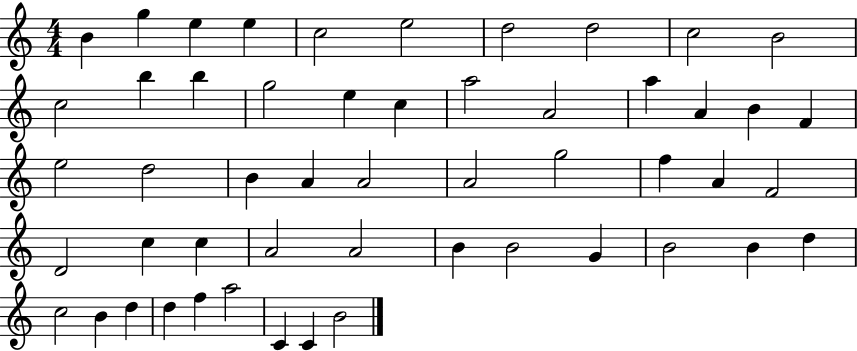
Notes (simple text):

B4/q G5/q E5/q E5/q C5/h E5/h D5/h D5/h C5/h B4/h C5/h B5/q B5/q G5/h E5/q C5/q A5/h A4/h A5/q A4/q B4/q F4/q E5/h D5/h B4/q A4/q A4/h A4/h G5/h F5/q A4/q F4/h D4/h C5/q C5/q A4/h A4/h B4/q B4/h G4/q B4/h B4/q D5/q C5/h B4/q D5/q D5/q F5/q A5/h C4/q C4/q B4/h